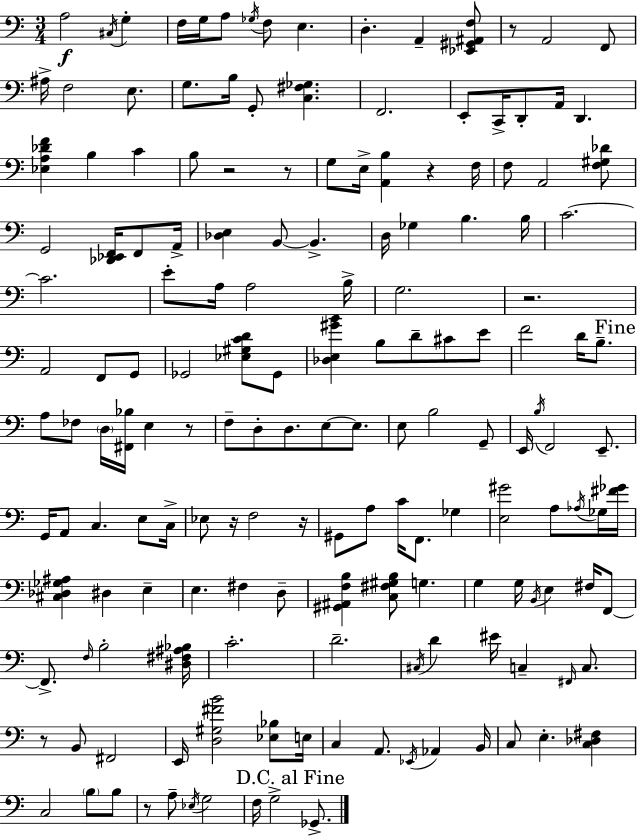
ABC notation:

X:1
T:
M:3/4
L:1/8
K:Am clef=bass
!f!A,4 {/^C,/2} .G,2 | F,/2 G,/2 A, {/_G,/2} F, E,3 | .D,3 !tenuto!A,,2 [_E,,^G,,^A,,F,] | z A,,4 F,, |
!accent!^A,/2 F,4 E,3/2 | G,3/2 B,/2 .G,, [C,^F,_G,]3 | F,,6 | .E,, !accent!C,,/2 .D,, A,,/2 D,,3 |
[_E,A,_DF]2 B,2 C2 | B, z4 z | G, !accent!E,/2 [A,,B,]2 z2 F,/2 | F, A,,4 [F,^G,_D] |
G,,4 [_D,,_E,,F,,]/2 F,, !accent!A,,/2 | [_D,E,]2 B,,- !accent!B,,3 | D,/2 _G,2 B,3 B,/2 | C6- |
C6 | .E A,/2 A,4 !accent!B,/2 | G,6 | z6 |
A,,4 F,, G,, | _G,,4 [_E,^G,CD] _G,, | [_D,E,^GB]2 B, !tenuto!=D ^C E | F4 D/2 !tenuto!B,3/2 "^Fine"|
A, _F, D,/2 [^F,,_B,]/2 E,2 z | !tenuto!F, .D, D,3/2 E,- E,3/2 | E, B,4 !tenuto!G,, | E,,/2 {/B,/2} F,,4 !tenuto!E,,3/2 |
G,,/2 A,, C,3 E, !accent!C,/2 | _E, z/2 F,4 z/2 | ^G,, A, C/2 F,,3/2 _G,2 | [E,^G]4 A, {/_A,/2} _G,/2 [^F_G]/2 |
[^C,_D,_G,^A,]2 ^D,2 !tenuto!E,2 | E,3 ^F,2 !tenuto!D, | [^G,,^A,,F,B,]2 [C,^F,^G,B,] =G,3 | G,2 G,/2 {/B,,/2} E,2 ^F,/2 =F,,- |
!accent!F,,3/2 {F,/2} .B,4 [^D,^F,^A,_B,]/2 | .C6 | !tenuto!D6 | {/^C,/2} D2 ^E/2 !tenuto!=C,2 {^F,,/2} =C,3/2 |
z B,, ^F,,4 | E,,/2 [D,^G,^FB]4 [_E,_B,] =E,/2 | C,2 A,,3/2 {/_E,,/2} _A,,2 B,,/2 | C, .E,3 [C,_D,^F,]2 |
C,4 B, B, | z !tenuto!A, {/_E,/2} G,4 | F,/2 !accent!G,4 !accent!_G,,3/2 "^D.C. al Fine"|]